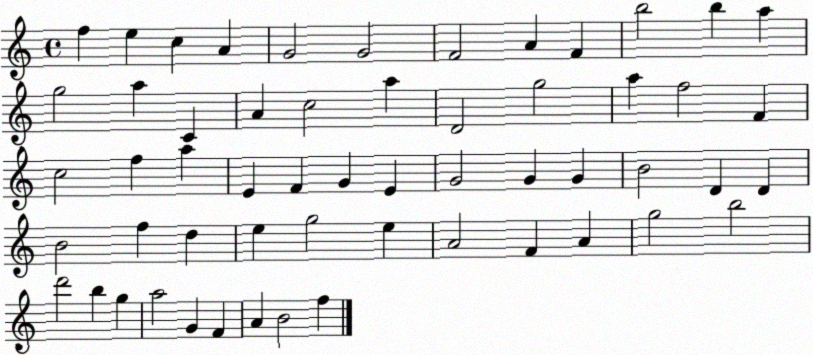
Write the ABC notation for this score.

X:1
T:
M:C
L:1/8
K:C
f2 e2 c2 A2 | G4 G4 | F4 A2 F2 | b4 b2 a2 |
g4 a2 C2 | A2 c4 a2 | D4 g4 | a2 f4 F2 |
c4 f2 a2 | E2 F2 G2 E2 | G4 G2 G2 | B4 D2 D2 |
B4 f2 d2 | e2 g4 e2 | A4 F2 A2 | g4 b4 |
d'4 b2 g2 | a4 G2 F2 | A2 B4 f2 |]